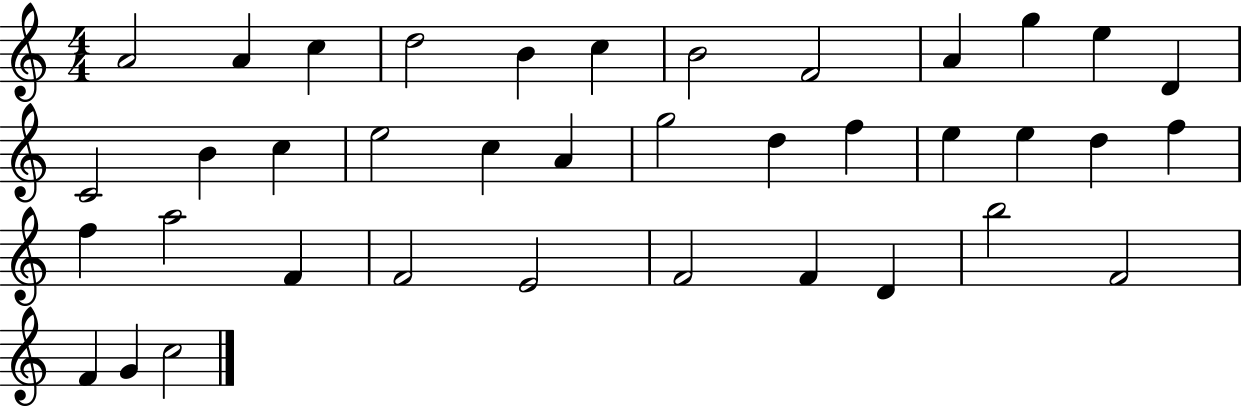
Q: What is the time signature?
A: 4/4